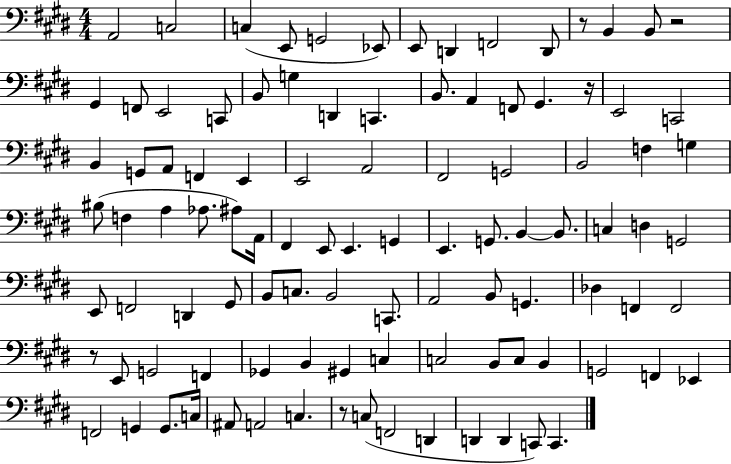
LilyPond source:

{
  \clef bass
  \numericTimeSignature
  \time 4/4
  \key e \major
  a,2 c2 | c4( e,8 g,2 ees,8) | e,8 d,4 f,2 d,8 | r8 b,4 b,8 r2 | \break gis,4 f,8 e,2 c,8 | b,8 g4 d,4 c,4. | b,8. a,4 f,8 gis,4. r16 | e,2 c,2 | \break b,4 g,8 a,8 f,4 e,4 | e,2 a,2 | fis,2 g,2 | b,2 f4 g4 | \break bis8( f4 a4 aes8. ais8) a,16 | fis,4 e,8 e,4. g,4 | e,4. g,8. b,4~ b,8. | c4 d4 g,2 | \break e,8 f,2 d,4 gis,8 | b,8 c8. b,2 c,8. | a,2 b,8 g,4. | des4 f,4 f,2 | \break r8 e,8 g,2 f,4 | ges,4 b,4 gis,4 c4 | c2 b,8 c8 b,4 | g,2 f,4 ees,4 | \break f,2 g,4 g,8. c16 | ais,8 a,2 c4. | r8 c8( f,2 d,4 | d,4 d,4 c,8) c,4. | \break \bar "|."
}